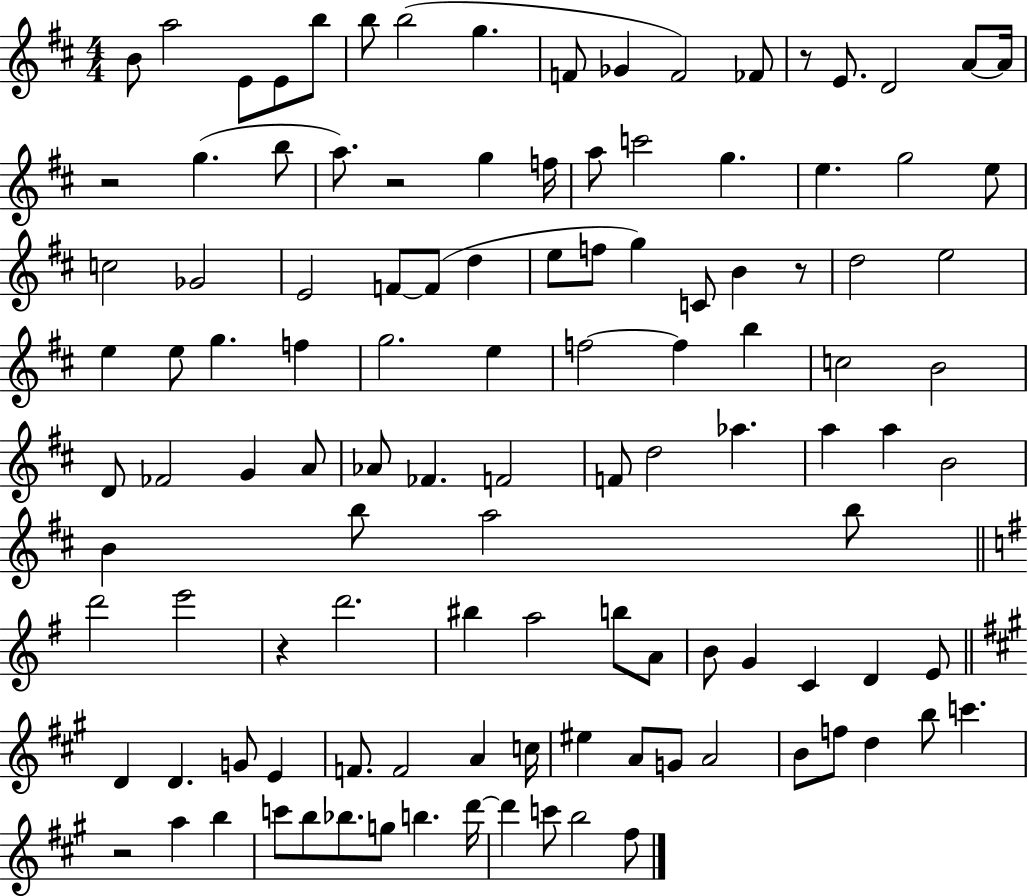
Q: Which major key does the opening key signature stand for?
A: D major